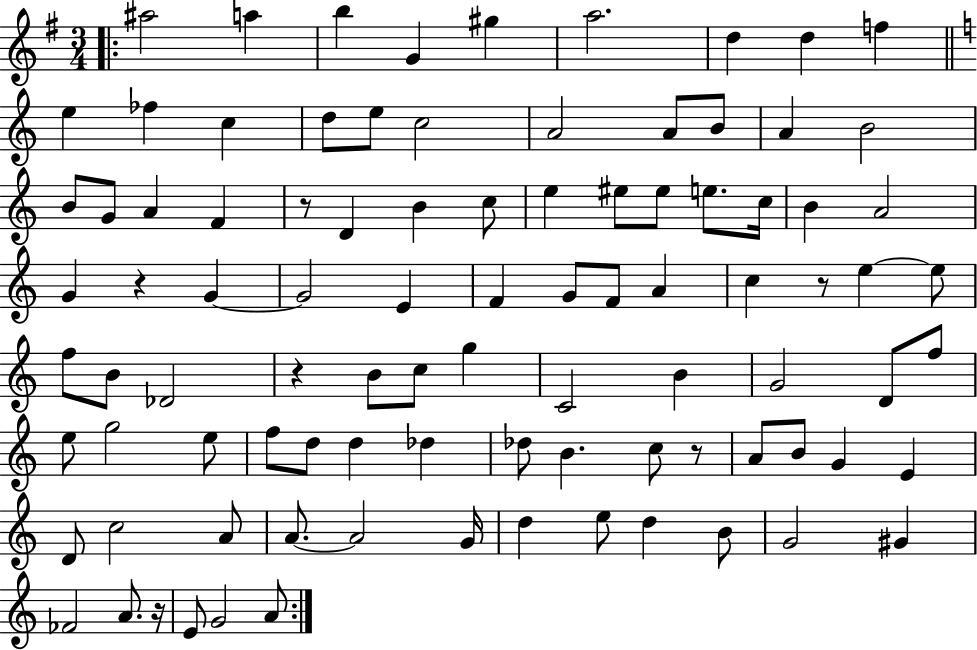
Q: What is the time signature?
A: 3/4